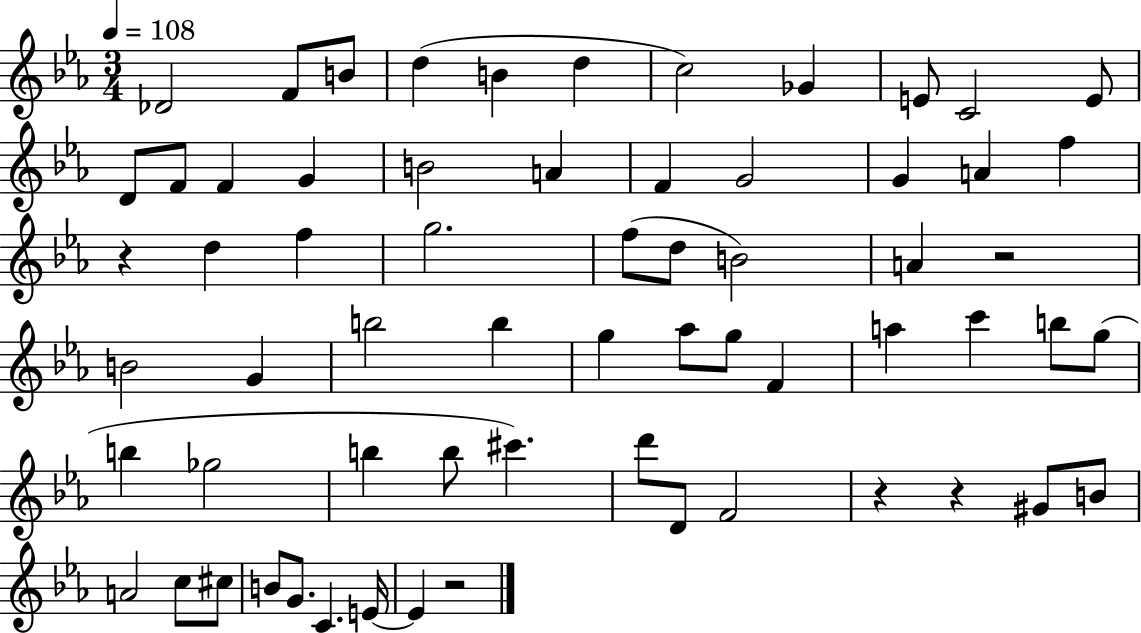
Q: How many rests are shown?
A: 5